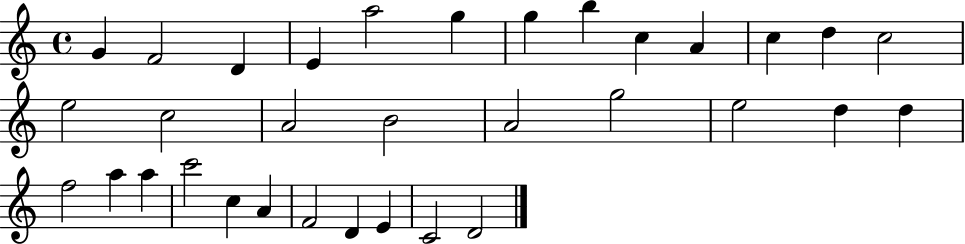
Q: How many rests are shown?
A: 0